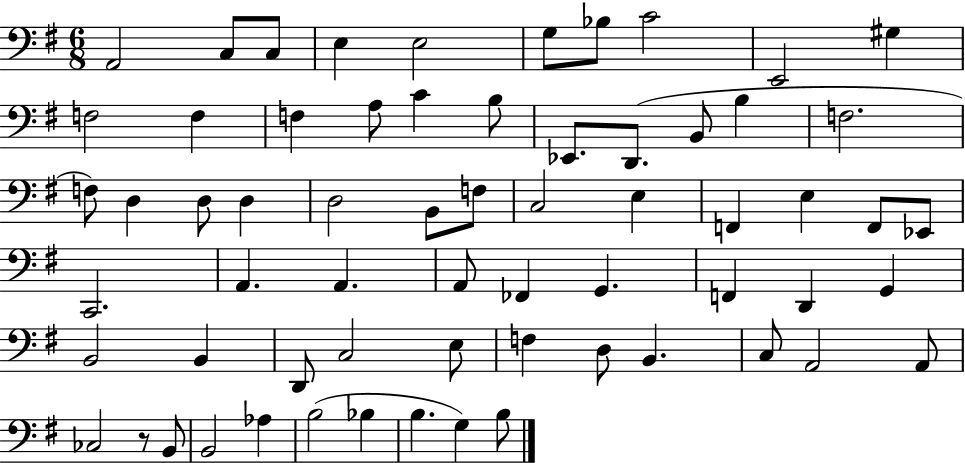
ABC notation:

X:1
T:
M:6/8
L:1/8
K:G clef=bass
A,,4 C, C, | E,2 E,4 | G, _B, C4 | E,,4 ^G,2 |
=F,4 =F,2 | =F,2 A, C2 B, | _E,,3/2 (D,,3/2 B,, B,2 | =F,6 |
=F,) D,2 D, D,2 | D,4 B,, =F, | C,4 E,2 | =F,,2 E,2 =F,, _E,, |
C,,6 | A,,3 A,,3 | A,, _F,,2 G,,3 | =F,,2 D,,2 G,,2 |
B,,4 B,,2 | D,, C,4 E, | =F,2 D, B,,3 | C, A,,4 A,, |
_C,4 z B,, | B,,4 _A,2 | (B,4 _B,2 | B,3 G,2) B, |]